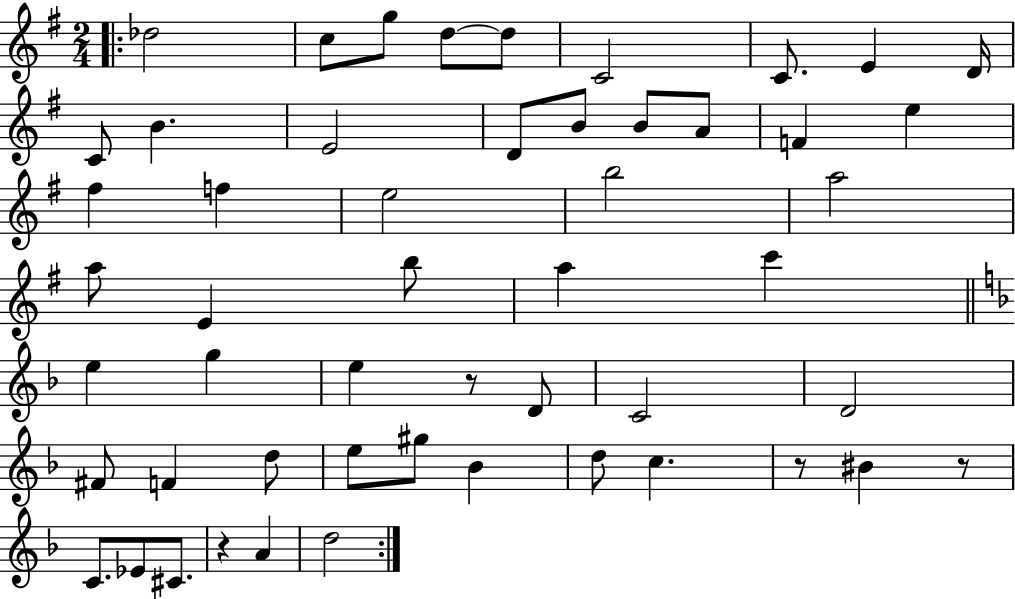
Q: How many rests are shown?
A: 4